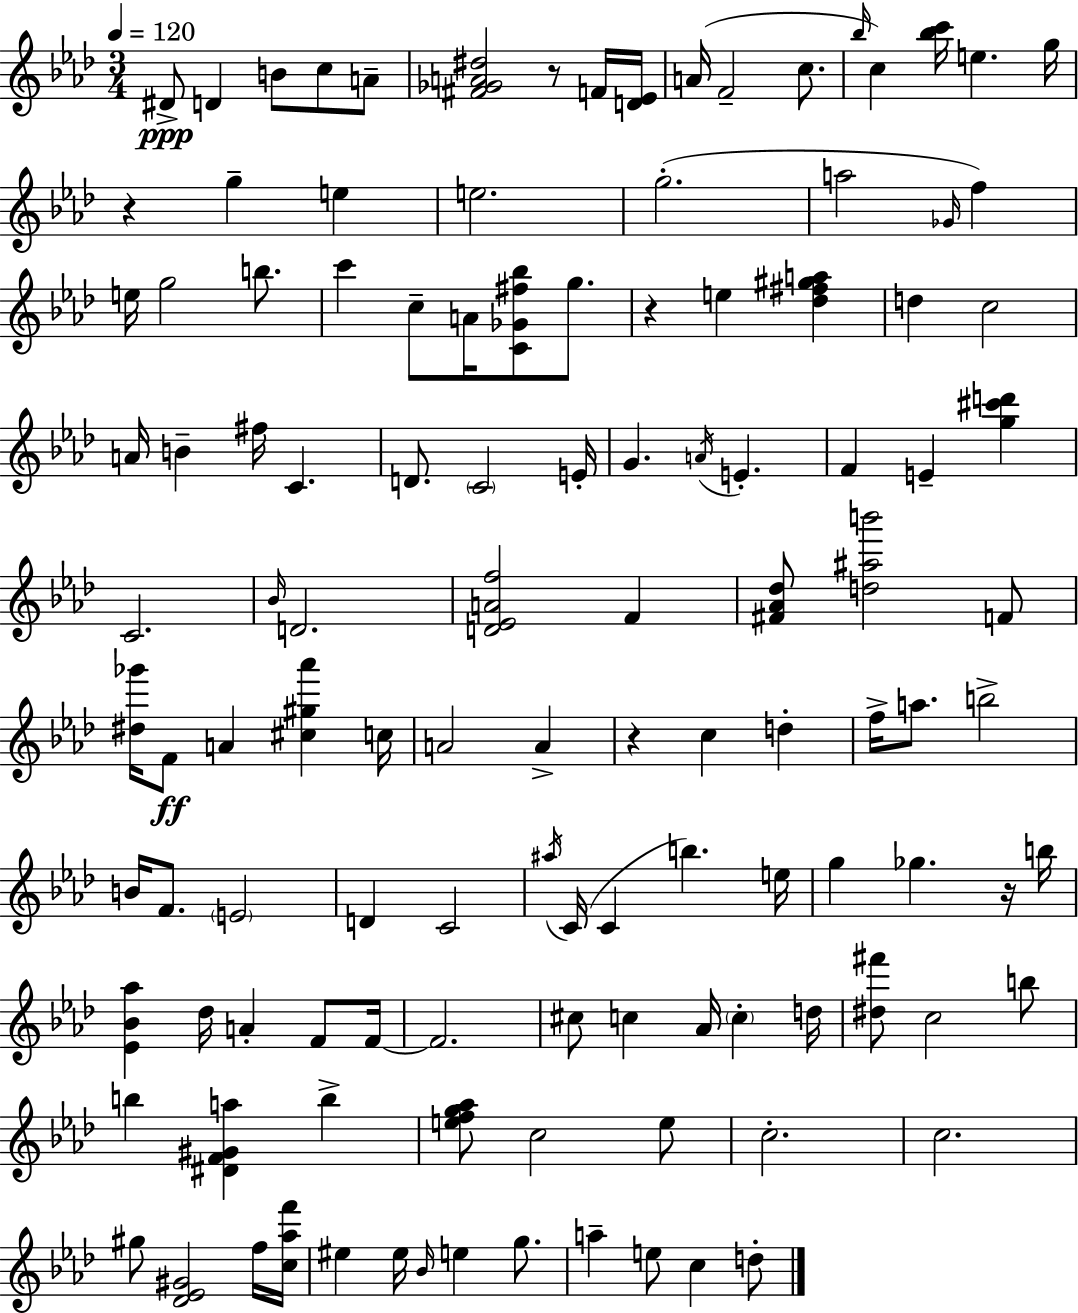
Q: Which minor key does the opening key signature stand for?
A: F minor